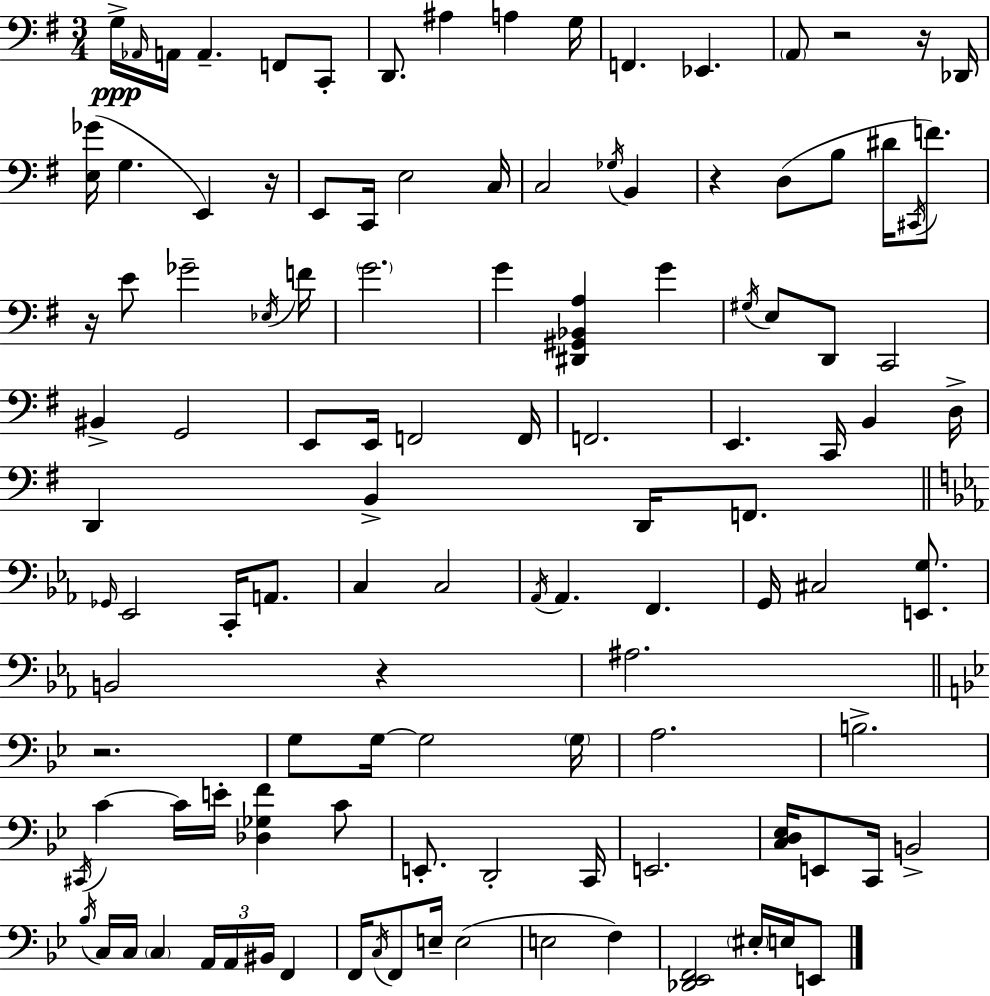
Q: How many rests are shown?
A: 7